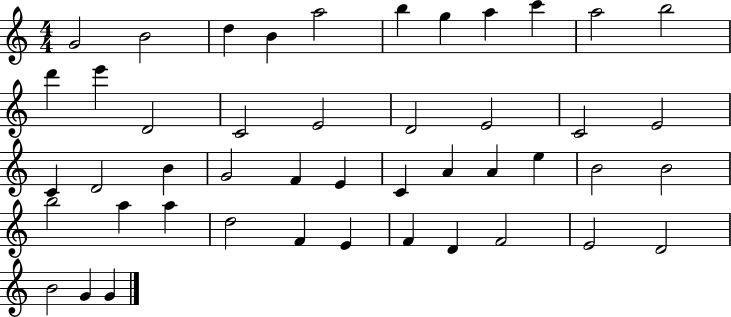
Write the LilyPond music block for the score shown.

{
  \clef treble
  \numericTimeSignature
  \time 4/4
  \key c \major
  g'2 b'2 | d''4 b'4 a''2 | b''4 g''4 a''4 c'''4 | a''2 b''2 | \break d'''4 e'''4 d'2 | c'2 e'2 | d'2 e'2 | c'2 e'2 | \break c'4 d'2 b'4 | g'2 f'4 e'4 | c'4 a'4 a'4 e''4 | b'2 b'2 | \break b''2 a''4 a''4 | d''2 f'4 e'4 | f'4 d'4 f'2 | e'2 d'2 | \break b'2 g'4 g'4 | \bar "|."
}